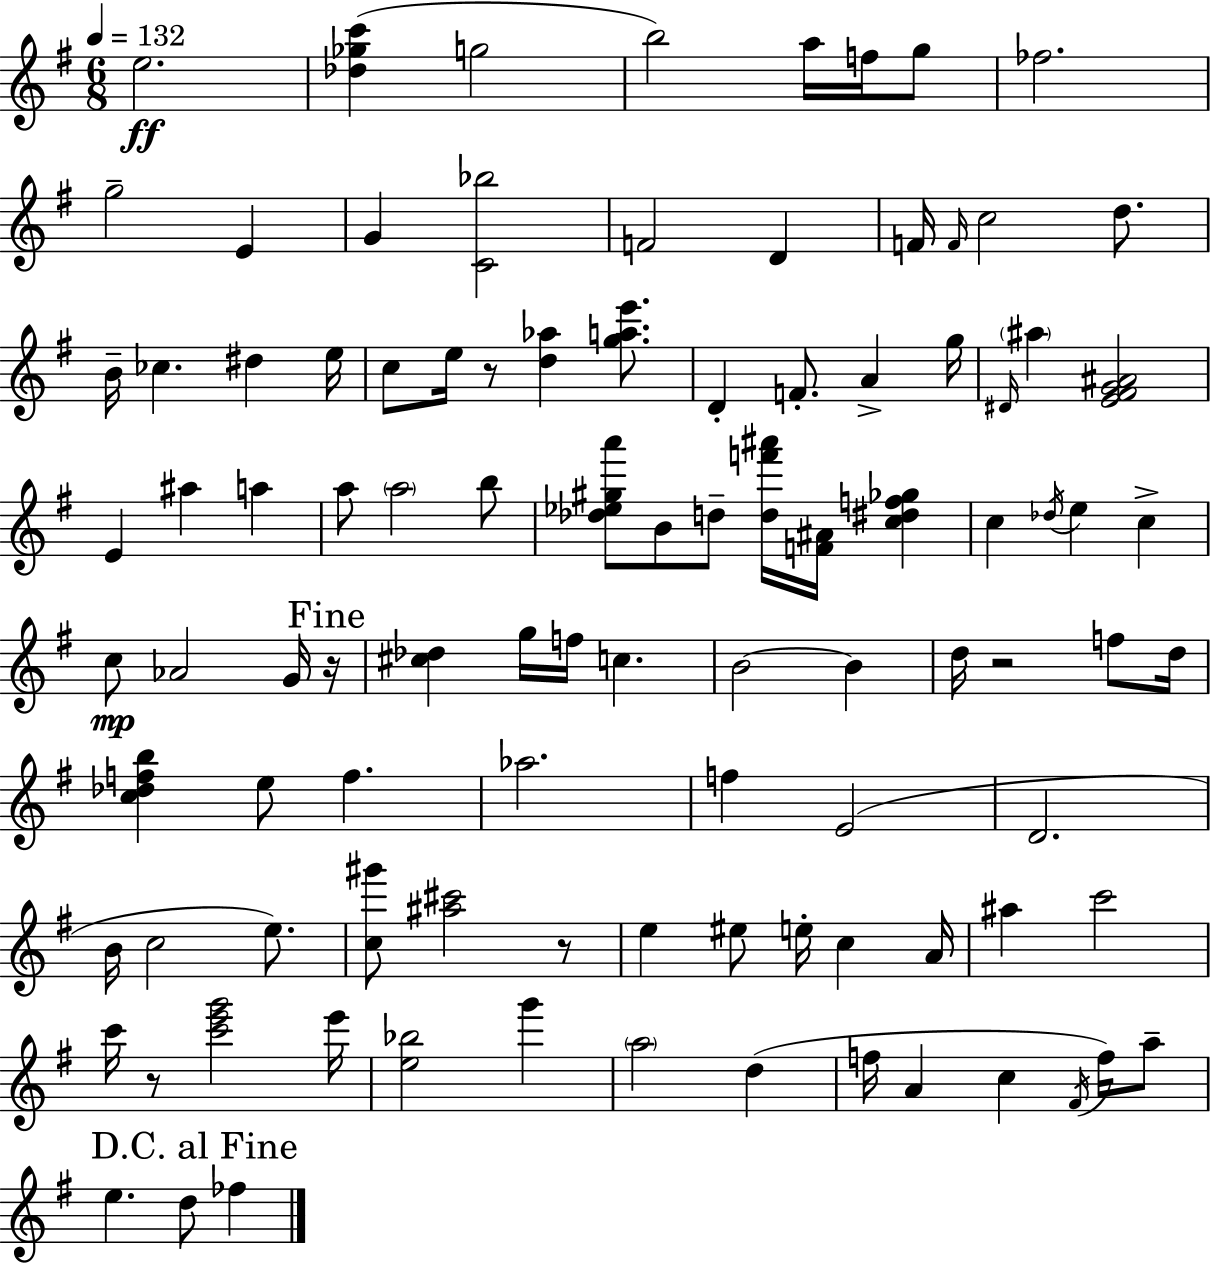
{
  \clef treble
  \numericTimeSignature
  \time 6/8
  \key e \minor
  \tempo 4 = 132
  e''2.\ff | <des'' ges'' c'''>4( g''2 | b''2) a''16 f''16 g''8 | fes''2. | \break g''2-- e'4 | g'4 <c' bes''>2 | f'2 d'4 | f'16 \grace { f'16 } c''2 d''8. | \break b'16-- ces''4. dis''4 e''16 | c''8 e''16 r8 <d'' aes''>4 <g'' a'' e'''>8. | d'4-. f'8.-. a'4-> g''16 | \grace { dis'16 } \parenthesize ais''4 <e' fis' g' ais'>2 | \break e'4 ais''4 a''4 | a''8 \parenthesize a''2 b''8 | <des'' ees'' gis'' a'''>8 b'8 d''8-- <d'' f''' ais'''>16 <f' ais'>16 <c'' dis'' f'' ges''>4 | c''4 \acciaccatura { des''16 } e''4 c''4-> | \break c''8\mp aes'2 g'16 r16 | \once \override Score.RehearsalMark.break-visibility = #begin-of-line-invisible \once \override Score.RehearsalMark.self-alignment-X = #RIGHT \mark "Fine" <cis'' des''>4 g''16 f''16 c''4. | b'2~ b'4 | d''16 r2 f''8 d''16 | \break <c'' des'' f'' b''>4 e''8 f''4. | aes''2. | f''4 e'2( | d'2. | \break b'16 c''2 e''8.) | <c'' gis'''>8 <ais'' cis'''>2 r8 | e''4 eis''8 e''16-. c''4 a'16 | ais''4 c'''2 | \break c'''16 r8 <c''' e''' g'''>2 e'''16 | <e'' bes''>2 g'''4 | \parenthesize a''2 d''4( | f''16 a'4 c''4 \acciaccatura { fis'16 }) f''16 a''8-- | \break e''4. d''8 fes''4 | \once \override Score.RehearsalMark.break-visibility = #begin-of-line-invisible \once \override Score.RehearsalMark.self-alignment-X = #RIGHT \mark "D.C. al Fine" \bar "|."
}